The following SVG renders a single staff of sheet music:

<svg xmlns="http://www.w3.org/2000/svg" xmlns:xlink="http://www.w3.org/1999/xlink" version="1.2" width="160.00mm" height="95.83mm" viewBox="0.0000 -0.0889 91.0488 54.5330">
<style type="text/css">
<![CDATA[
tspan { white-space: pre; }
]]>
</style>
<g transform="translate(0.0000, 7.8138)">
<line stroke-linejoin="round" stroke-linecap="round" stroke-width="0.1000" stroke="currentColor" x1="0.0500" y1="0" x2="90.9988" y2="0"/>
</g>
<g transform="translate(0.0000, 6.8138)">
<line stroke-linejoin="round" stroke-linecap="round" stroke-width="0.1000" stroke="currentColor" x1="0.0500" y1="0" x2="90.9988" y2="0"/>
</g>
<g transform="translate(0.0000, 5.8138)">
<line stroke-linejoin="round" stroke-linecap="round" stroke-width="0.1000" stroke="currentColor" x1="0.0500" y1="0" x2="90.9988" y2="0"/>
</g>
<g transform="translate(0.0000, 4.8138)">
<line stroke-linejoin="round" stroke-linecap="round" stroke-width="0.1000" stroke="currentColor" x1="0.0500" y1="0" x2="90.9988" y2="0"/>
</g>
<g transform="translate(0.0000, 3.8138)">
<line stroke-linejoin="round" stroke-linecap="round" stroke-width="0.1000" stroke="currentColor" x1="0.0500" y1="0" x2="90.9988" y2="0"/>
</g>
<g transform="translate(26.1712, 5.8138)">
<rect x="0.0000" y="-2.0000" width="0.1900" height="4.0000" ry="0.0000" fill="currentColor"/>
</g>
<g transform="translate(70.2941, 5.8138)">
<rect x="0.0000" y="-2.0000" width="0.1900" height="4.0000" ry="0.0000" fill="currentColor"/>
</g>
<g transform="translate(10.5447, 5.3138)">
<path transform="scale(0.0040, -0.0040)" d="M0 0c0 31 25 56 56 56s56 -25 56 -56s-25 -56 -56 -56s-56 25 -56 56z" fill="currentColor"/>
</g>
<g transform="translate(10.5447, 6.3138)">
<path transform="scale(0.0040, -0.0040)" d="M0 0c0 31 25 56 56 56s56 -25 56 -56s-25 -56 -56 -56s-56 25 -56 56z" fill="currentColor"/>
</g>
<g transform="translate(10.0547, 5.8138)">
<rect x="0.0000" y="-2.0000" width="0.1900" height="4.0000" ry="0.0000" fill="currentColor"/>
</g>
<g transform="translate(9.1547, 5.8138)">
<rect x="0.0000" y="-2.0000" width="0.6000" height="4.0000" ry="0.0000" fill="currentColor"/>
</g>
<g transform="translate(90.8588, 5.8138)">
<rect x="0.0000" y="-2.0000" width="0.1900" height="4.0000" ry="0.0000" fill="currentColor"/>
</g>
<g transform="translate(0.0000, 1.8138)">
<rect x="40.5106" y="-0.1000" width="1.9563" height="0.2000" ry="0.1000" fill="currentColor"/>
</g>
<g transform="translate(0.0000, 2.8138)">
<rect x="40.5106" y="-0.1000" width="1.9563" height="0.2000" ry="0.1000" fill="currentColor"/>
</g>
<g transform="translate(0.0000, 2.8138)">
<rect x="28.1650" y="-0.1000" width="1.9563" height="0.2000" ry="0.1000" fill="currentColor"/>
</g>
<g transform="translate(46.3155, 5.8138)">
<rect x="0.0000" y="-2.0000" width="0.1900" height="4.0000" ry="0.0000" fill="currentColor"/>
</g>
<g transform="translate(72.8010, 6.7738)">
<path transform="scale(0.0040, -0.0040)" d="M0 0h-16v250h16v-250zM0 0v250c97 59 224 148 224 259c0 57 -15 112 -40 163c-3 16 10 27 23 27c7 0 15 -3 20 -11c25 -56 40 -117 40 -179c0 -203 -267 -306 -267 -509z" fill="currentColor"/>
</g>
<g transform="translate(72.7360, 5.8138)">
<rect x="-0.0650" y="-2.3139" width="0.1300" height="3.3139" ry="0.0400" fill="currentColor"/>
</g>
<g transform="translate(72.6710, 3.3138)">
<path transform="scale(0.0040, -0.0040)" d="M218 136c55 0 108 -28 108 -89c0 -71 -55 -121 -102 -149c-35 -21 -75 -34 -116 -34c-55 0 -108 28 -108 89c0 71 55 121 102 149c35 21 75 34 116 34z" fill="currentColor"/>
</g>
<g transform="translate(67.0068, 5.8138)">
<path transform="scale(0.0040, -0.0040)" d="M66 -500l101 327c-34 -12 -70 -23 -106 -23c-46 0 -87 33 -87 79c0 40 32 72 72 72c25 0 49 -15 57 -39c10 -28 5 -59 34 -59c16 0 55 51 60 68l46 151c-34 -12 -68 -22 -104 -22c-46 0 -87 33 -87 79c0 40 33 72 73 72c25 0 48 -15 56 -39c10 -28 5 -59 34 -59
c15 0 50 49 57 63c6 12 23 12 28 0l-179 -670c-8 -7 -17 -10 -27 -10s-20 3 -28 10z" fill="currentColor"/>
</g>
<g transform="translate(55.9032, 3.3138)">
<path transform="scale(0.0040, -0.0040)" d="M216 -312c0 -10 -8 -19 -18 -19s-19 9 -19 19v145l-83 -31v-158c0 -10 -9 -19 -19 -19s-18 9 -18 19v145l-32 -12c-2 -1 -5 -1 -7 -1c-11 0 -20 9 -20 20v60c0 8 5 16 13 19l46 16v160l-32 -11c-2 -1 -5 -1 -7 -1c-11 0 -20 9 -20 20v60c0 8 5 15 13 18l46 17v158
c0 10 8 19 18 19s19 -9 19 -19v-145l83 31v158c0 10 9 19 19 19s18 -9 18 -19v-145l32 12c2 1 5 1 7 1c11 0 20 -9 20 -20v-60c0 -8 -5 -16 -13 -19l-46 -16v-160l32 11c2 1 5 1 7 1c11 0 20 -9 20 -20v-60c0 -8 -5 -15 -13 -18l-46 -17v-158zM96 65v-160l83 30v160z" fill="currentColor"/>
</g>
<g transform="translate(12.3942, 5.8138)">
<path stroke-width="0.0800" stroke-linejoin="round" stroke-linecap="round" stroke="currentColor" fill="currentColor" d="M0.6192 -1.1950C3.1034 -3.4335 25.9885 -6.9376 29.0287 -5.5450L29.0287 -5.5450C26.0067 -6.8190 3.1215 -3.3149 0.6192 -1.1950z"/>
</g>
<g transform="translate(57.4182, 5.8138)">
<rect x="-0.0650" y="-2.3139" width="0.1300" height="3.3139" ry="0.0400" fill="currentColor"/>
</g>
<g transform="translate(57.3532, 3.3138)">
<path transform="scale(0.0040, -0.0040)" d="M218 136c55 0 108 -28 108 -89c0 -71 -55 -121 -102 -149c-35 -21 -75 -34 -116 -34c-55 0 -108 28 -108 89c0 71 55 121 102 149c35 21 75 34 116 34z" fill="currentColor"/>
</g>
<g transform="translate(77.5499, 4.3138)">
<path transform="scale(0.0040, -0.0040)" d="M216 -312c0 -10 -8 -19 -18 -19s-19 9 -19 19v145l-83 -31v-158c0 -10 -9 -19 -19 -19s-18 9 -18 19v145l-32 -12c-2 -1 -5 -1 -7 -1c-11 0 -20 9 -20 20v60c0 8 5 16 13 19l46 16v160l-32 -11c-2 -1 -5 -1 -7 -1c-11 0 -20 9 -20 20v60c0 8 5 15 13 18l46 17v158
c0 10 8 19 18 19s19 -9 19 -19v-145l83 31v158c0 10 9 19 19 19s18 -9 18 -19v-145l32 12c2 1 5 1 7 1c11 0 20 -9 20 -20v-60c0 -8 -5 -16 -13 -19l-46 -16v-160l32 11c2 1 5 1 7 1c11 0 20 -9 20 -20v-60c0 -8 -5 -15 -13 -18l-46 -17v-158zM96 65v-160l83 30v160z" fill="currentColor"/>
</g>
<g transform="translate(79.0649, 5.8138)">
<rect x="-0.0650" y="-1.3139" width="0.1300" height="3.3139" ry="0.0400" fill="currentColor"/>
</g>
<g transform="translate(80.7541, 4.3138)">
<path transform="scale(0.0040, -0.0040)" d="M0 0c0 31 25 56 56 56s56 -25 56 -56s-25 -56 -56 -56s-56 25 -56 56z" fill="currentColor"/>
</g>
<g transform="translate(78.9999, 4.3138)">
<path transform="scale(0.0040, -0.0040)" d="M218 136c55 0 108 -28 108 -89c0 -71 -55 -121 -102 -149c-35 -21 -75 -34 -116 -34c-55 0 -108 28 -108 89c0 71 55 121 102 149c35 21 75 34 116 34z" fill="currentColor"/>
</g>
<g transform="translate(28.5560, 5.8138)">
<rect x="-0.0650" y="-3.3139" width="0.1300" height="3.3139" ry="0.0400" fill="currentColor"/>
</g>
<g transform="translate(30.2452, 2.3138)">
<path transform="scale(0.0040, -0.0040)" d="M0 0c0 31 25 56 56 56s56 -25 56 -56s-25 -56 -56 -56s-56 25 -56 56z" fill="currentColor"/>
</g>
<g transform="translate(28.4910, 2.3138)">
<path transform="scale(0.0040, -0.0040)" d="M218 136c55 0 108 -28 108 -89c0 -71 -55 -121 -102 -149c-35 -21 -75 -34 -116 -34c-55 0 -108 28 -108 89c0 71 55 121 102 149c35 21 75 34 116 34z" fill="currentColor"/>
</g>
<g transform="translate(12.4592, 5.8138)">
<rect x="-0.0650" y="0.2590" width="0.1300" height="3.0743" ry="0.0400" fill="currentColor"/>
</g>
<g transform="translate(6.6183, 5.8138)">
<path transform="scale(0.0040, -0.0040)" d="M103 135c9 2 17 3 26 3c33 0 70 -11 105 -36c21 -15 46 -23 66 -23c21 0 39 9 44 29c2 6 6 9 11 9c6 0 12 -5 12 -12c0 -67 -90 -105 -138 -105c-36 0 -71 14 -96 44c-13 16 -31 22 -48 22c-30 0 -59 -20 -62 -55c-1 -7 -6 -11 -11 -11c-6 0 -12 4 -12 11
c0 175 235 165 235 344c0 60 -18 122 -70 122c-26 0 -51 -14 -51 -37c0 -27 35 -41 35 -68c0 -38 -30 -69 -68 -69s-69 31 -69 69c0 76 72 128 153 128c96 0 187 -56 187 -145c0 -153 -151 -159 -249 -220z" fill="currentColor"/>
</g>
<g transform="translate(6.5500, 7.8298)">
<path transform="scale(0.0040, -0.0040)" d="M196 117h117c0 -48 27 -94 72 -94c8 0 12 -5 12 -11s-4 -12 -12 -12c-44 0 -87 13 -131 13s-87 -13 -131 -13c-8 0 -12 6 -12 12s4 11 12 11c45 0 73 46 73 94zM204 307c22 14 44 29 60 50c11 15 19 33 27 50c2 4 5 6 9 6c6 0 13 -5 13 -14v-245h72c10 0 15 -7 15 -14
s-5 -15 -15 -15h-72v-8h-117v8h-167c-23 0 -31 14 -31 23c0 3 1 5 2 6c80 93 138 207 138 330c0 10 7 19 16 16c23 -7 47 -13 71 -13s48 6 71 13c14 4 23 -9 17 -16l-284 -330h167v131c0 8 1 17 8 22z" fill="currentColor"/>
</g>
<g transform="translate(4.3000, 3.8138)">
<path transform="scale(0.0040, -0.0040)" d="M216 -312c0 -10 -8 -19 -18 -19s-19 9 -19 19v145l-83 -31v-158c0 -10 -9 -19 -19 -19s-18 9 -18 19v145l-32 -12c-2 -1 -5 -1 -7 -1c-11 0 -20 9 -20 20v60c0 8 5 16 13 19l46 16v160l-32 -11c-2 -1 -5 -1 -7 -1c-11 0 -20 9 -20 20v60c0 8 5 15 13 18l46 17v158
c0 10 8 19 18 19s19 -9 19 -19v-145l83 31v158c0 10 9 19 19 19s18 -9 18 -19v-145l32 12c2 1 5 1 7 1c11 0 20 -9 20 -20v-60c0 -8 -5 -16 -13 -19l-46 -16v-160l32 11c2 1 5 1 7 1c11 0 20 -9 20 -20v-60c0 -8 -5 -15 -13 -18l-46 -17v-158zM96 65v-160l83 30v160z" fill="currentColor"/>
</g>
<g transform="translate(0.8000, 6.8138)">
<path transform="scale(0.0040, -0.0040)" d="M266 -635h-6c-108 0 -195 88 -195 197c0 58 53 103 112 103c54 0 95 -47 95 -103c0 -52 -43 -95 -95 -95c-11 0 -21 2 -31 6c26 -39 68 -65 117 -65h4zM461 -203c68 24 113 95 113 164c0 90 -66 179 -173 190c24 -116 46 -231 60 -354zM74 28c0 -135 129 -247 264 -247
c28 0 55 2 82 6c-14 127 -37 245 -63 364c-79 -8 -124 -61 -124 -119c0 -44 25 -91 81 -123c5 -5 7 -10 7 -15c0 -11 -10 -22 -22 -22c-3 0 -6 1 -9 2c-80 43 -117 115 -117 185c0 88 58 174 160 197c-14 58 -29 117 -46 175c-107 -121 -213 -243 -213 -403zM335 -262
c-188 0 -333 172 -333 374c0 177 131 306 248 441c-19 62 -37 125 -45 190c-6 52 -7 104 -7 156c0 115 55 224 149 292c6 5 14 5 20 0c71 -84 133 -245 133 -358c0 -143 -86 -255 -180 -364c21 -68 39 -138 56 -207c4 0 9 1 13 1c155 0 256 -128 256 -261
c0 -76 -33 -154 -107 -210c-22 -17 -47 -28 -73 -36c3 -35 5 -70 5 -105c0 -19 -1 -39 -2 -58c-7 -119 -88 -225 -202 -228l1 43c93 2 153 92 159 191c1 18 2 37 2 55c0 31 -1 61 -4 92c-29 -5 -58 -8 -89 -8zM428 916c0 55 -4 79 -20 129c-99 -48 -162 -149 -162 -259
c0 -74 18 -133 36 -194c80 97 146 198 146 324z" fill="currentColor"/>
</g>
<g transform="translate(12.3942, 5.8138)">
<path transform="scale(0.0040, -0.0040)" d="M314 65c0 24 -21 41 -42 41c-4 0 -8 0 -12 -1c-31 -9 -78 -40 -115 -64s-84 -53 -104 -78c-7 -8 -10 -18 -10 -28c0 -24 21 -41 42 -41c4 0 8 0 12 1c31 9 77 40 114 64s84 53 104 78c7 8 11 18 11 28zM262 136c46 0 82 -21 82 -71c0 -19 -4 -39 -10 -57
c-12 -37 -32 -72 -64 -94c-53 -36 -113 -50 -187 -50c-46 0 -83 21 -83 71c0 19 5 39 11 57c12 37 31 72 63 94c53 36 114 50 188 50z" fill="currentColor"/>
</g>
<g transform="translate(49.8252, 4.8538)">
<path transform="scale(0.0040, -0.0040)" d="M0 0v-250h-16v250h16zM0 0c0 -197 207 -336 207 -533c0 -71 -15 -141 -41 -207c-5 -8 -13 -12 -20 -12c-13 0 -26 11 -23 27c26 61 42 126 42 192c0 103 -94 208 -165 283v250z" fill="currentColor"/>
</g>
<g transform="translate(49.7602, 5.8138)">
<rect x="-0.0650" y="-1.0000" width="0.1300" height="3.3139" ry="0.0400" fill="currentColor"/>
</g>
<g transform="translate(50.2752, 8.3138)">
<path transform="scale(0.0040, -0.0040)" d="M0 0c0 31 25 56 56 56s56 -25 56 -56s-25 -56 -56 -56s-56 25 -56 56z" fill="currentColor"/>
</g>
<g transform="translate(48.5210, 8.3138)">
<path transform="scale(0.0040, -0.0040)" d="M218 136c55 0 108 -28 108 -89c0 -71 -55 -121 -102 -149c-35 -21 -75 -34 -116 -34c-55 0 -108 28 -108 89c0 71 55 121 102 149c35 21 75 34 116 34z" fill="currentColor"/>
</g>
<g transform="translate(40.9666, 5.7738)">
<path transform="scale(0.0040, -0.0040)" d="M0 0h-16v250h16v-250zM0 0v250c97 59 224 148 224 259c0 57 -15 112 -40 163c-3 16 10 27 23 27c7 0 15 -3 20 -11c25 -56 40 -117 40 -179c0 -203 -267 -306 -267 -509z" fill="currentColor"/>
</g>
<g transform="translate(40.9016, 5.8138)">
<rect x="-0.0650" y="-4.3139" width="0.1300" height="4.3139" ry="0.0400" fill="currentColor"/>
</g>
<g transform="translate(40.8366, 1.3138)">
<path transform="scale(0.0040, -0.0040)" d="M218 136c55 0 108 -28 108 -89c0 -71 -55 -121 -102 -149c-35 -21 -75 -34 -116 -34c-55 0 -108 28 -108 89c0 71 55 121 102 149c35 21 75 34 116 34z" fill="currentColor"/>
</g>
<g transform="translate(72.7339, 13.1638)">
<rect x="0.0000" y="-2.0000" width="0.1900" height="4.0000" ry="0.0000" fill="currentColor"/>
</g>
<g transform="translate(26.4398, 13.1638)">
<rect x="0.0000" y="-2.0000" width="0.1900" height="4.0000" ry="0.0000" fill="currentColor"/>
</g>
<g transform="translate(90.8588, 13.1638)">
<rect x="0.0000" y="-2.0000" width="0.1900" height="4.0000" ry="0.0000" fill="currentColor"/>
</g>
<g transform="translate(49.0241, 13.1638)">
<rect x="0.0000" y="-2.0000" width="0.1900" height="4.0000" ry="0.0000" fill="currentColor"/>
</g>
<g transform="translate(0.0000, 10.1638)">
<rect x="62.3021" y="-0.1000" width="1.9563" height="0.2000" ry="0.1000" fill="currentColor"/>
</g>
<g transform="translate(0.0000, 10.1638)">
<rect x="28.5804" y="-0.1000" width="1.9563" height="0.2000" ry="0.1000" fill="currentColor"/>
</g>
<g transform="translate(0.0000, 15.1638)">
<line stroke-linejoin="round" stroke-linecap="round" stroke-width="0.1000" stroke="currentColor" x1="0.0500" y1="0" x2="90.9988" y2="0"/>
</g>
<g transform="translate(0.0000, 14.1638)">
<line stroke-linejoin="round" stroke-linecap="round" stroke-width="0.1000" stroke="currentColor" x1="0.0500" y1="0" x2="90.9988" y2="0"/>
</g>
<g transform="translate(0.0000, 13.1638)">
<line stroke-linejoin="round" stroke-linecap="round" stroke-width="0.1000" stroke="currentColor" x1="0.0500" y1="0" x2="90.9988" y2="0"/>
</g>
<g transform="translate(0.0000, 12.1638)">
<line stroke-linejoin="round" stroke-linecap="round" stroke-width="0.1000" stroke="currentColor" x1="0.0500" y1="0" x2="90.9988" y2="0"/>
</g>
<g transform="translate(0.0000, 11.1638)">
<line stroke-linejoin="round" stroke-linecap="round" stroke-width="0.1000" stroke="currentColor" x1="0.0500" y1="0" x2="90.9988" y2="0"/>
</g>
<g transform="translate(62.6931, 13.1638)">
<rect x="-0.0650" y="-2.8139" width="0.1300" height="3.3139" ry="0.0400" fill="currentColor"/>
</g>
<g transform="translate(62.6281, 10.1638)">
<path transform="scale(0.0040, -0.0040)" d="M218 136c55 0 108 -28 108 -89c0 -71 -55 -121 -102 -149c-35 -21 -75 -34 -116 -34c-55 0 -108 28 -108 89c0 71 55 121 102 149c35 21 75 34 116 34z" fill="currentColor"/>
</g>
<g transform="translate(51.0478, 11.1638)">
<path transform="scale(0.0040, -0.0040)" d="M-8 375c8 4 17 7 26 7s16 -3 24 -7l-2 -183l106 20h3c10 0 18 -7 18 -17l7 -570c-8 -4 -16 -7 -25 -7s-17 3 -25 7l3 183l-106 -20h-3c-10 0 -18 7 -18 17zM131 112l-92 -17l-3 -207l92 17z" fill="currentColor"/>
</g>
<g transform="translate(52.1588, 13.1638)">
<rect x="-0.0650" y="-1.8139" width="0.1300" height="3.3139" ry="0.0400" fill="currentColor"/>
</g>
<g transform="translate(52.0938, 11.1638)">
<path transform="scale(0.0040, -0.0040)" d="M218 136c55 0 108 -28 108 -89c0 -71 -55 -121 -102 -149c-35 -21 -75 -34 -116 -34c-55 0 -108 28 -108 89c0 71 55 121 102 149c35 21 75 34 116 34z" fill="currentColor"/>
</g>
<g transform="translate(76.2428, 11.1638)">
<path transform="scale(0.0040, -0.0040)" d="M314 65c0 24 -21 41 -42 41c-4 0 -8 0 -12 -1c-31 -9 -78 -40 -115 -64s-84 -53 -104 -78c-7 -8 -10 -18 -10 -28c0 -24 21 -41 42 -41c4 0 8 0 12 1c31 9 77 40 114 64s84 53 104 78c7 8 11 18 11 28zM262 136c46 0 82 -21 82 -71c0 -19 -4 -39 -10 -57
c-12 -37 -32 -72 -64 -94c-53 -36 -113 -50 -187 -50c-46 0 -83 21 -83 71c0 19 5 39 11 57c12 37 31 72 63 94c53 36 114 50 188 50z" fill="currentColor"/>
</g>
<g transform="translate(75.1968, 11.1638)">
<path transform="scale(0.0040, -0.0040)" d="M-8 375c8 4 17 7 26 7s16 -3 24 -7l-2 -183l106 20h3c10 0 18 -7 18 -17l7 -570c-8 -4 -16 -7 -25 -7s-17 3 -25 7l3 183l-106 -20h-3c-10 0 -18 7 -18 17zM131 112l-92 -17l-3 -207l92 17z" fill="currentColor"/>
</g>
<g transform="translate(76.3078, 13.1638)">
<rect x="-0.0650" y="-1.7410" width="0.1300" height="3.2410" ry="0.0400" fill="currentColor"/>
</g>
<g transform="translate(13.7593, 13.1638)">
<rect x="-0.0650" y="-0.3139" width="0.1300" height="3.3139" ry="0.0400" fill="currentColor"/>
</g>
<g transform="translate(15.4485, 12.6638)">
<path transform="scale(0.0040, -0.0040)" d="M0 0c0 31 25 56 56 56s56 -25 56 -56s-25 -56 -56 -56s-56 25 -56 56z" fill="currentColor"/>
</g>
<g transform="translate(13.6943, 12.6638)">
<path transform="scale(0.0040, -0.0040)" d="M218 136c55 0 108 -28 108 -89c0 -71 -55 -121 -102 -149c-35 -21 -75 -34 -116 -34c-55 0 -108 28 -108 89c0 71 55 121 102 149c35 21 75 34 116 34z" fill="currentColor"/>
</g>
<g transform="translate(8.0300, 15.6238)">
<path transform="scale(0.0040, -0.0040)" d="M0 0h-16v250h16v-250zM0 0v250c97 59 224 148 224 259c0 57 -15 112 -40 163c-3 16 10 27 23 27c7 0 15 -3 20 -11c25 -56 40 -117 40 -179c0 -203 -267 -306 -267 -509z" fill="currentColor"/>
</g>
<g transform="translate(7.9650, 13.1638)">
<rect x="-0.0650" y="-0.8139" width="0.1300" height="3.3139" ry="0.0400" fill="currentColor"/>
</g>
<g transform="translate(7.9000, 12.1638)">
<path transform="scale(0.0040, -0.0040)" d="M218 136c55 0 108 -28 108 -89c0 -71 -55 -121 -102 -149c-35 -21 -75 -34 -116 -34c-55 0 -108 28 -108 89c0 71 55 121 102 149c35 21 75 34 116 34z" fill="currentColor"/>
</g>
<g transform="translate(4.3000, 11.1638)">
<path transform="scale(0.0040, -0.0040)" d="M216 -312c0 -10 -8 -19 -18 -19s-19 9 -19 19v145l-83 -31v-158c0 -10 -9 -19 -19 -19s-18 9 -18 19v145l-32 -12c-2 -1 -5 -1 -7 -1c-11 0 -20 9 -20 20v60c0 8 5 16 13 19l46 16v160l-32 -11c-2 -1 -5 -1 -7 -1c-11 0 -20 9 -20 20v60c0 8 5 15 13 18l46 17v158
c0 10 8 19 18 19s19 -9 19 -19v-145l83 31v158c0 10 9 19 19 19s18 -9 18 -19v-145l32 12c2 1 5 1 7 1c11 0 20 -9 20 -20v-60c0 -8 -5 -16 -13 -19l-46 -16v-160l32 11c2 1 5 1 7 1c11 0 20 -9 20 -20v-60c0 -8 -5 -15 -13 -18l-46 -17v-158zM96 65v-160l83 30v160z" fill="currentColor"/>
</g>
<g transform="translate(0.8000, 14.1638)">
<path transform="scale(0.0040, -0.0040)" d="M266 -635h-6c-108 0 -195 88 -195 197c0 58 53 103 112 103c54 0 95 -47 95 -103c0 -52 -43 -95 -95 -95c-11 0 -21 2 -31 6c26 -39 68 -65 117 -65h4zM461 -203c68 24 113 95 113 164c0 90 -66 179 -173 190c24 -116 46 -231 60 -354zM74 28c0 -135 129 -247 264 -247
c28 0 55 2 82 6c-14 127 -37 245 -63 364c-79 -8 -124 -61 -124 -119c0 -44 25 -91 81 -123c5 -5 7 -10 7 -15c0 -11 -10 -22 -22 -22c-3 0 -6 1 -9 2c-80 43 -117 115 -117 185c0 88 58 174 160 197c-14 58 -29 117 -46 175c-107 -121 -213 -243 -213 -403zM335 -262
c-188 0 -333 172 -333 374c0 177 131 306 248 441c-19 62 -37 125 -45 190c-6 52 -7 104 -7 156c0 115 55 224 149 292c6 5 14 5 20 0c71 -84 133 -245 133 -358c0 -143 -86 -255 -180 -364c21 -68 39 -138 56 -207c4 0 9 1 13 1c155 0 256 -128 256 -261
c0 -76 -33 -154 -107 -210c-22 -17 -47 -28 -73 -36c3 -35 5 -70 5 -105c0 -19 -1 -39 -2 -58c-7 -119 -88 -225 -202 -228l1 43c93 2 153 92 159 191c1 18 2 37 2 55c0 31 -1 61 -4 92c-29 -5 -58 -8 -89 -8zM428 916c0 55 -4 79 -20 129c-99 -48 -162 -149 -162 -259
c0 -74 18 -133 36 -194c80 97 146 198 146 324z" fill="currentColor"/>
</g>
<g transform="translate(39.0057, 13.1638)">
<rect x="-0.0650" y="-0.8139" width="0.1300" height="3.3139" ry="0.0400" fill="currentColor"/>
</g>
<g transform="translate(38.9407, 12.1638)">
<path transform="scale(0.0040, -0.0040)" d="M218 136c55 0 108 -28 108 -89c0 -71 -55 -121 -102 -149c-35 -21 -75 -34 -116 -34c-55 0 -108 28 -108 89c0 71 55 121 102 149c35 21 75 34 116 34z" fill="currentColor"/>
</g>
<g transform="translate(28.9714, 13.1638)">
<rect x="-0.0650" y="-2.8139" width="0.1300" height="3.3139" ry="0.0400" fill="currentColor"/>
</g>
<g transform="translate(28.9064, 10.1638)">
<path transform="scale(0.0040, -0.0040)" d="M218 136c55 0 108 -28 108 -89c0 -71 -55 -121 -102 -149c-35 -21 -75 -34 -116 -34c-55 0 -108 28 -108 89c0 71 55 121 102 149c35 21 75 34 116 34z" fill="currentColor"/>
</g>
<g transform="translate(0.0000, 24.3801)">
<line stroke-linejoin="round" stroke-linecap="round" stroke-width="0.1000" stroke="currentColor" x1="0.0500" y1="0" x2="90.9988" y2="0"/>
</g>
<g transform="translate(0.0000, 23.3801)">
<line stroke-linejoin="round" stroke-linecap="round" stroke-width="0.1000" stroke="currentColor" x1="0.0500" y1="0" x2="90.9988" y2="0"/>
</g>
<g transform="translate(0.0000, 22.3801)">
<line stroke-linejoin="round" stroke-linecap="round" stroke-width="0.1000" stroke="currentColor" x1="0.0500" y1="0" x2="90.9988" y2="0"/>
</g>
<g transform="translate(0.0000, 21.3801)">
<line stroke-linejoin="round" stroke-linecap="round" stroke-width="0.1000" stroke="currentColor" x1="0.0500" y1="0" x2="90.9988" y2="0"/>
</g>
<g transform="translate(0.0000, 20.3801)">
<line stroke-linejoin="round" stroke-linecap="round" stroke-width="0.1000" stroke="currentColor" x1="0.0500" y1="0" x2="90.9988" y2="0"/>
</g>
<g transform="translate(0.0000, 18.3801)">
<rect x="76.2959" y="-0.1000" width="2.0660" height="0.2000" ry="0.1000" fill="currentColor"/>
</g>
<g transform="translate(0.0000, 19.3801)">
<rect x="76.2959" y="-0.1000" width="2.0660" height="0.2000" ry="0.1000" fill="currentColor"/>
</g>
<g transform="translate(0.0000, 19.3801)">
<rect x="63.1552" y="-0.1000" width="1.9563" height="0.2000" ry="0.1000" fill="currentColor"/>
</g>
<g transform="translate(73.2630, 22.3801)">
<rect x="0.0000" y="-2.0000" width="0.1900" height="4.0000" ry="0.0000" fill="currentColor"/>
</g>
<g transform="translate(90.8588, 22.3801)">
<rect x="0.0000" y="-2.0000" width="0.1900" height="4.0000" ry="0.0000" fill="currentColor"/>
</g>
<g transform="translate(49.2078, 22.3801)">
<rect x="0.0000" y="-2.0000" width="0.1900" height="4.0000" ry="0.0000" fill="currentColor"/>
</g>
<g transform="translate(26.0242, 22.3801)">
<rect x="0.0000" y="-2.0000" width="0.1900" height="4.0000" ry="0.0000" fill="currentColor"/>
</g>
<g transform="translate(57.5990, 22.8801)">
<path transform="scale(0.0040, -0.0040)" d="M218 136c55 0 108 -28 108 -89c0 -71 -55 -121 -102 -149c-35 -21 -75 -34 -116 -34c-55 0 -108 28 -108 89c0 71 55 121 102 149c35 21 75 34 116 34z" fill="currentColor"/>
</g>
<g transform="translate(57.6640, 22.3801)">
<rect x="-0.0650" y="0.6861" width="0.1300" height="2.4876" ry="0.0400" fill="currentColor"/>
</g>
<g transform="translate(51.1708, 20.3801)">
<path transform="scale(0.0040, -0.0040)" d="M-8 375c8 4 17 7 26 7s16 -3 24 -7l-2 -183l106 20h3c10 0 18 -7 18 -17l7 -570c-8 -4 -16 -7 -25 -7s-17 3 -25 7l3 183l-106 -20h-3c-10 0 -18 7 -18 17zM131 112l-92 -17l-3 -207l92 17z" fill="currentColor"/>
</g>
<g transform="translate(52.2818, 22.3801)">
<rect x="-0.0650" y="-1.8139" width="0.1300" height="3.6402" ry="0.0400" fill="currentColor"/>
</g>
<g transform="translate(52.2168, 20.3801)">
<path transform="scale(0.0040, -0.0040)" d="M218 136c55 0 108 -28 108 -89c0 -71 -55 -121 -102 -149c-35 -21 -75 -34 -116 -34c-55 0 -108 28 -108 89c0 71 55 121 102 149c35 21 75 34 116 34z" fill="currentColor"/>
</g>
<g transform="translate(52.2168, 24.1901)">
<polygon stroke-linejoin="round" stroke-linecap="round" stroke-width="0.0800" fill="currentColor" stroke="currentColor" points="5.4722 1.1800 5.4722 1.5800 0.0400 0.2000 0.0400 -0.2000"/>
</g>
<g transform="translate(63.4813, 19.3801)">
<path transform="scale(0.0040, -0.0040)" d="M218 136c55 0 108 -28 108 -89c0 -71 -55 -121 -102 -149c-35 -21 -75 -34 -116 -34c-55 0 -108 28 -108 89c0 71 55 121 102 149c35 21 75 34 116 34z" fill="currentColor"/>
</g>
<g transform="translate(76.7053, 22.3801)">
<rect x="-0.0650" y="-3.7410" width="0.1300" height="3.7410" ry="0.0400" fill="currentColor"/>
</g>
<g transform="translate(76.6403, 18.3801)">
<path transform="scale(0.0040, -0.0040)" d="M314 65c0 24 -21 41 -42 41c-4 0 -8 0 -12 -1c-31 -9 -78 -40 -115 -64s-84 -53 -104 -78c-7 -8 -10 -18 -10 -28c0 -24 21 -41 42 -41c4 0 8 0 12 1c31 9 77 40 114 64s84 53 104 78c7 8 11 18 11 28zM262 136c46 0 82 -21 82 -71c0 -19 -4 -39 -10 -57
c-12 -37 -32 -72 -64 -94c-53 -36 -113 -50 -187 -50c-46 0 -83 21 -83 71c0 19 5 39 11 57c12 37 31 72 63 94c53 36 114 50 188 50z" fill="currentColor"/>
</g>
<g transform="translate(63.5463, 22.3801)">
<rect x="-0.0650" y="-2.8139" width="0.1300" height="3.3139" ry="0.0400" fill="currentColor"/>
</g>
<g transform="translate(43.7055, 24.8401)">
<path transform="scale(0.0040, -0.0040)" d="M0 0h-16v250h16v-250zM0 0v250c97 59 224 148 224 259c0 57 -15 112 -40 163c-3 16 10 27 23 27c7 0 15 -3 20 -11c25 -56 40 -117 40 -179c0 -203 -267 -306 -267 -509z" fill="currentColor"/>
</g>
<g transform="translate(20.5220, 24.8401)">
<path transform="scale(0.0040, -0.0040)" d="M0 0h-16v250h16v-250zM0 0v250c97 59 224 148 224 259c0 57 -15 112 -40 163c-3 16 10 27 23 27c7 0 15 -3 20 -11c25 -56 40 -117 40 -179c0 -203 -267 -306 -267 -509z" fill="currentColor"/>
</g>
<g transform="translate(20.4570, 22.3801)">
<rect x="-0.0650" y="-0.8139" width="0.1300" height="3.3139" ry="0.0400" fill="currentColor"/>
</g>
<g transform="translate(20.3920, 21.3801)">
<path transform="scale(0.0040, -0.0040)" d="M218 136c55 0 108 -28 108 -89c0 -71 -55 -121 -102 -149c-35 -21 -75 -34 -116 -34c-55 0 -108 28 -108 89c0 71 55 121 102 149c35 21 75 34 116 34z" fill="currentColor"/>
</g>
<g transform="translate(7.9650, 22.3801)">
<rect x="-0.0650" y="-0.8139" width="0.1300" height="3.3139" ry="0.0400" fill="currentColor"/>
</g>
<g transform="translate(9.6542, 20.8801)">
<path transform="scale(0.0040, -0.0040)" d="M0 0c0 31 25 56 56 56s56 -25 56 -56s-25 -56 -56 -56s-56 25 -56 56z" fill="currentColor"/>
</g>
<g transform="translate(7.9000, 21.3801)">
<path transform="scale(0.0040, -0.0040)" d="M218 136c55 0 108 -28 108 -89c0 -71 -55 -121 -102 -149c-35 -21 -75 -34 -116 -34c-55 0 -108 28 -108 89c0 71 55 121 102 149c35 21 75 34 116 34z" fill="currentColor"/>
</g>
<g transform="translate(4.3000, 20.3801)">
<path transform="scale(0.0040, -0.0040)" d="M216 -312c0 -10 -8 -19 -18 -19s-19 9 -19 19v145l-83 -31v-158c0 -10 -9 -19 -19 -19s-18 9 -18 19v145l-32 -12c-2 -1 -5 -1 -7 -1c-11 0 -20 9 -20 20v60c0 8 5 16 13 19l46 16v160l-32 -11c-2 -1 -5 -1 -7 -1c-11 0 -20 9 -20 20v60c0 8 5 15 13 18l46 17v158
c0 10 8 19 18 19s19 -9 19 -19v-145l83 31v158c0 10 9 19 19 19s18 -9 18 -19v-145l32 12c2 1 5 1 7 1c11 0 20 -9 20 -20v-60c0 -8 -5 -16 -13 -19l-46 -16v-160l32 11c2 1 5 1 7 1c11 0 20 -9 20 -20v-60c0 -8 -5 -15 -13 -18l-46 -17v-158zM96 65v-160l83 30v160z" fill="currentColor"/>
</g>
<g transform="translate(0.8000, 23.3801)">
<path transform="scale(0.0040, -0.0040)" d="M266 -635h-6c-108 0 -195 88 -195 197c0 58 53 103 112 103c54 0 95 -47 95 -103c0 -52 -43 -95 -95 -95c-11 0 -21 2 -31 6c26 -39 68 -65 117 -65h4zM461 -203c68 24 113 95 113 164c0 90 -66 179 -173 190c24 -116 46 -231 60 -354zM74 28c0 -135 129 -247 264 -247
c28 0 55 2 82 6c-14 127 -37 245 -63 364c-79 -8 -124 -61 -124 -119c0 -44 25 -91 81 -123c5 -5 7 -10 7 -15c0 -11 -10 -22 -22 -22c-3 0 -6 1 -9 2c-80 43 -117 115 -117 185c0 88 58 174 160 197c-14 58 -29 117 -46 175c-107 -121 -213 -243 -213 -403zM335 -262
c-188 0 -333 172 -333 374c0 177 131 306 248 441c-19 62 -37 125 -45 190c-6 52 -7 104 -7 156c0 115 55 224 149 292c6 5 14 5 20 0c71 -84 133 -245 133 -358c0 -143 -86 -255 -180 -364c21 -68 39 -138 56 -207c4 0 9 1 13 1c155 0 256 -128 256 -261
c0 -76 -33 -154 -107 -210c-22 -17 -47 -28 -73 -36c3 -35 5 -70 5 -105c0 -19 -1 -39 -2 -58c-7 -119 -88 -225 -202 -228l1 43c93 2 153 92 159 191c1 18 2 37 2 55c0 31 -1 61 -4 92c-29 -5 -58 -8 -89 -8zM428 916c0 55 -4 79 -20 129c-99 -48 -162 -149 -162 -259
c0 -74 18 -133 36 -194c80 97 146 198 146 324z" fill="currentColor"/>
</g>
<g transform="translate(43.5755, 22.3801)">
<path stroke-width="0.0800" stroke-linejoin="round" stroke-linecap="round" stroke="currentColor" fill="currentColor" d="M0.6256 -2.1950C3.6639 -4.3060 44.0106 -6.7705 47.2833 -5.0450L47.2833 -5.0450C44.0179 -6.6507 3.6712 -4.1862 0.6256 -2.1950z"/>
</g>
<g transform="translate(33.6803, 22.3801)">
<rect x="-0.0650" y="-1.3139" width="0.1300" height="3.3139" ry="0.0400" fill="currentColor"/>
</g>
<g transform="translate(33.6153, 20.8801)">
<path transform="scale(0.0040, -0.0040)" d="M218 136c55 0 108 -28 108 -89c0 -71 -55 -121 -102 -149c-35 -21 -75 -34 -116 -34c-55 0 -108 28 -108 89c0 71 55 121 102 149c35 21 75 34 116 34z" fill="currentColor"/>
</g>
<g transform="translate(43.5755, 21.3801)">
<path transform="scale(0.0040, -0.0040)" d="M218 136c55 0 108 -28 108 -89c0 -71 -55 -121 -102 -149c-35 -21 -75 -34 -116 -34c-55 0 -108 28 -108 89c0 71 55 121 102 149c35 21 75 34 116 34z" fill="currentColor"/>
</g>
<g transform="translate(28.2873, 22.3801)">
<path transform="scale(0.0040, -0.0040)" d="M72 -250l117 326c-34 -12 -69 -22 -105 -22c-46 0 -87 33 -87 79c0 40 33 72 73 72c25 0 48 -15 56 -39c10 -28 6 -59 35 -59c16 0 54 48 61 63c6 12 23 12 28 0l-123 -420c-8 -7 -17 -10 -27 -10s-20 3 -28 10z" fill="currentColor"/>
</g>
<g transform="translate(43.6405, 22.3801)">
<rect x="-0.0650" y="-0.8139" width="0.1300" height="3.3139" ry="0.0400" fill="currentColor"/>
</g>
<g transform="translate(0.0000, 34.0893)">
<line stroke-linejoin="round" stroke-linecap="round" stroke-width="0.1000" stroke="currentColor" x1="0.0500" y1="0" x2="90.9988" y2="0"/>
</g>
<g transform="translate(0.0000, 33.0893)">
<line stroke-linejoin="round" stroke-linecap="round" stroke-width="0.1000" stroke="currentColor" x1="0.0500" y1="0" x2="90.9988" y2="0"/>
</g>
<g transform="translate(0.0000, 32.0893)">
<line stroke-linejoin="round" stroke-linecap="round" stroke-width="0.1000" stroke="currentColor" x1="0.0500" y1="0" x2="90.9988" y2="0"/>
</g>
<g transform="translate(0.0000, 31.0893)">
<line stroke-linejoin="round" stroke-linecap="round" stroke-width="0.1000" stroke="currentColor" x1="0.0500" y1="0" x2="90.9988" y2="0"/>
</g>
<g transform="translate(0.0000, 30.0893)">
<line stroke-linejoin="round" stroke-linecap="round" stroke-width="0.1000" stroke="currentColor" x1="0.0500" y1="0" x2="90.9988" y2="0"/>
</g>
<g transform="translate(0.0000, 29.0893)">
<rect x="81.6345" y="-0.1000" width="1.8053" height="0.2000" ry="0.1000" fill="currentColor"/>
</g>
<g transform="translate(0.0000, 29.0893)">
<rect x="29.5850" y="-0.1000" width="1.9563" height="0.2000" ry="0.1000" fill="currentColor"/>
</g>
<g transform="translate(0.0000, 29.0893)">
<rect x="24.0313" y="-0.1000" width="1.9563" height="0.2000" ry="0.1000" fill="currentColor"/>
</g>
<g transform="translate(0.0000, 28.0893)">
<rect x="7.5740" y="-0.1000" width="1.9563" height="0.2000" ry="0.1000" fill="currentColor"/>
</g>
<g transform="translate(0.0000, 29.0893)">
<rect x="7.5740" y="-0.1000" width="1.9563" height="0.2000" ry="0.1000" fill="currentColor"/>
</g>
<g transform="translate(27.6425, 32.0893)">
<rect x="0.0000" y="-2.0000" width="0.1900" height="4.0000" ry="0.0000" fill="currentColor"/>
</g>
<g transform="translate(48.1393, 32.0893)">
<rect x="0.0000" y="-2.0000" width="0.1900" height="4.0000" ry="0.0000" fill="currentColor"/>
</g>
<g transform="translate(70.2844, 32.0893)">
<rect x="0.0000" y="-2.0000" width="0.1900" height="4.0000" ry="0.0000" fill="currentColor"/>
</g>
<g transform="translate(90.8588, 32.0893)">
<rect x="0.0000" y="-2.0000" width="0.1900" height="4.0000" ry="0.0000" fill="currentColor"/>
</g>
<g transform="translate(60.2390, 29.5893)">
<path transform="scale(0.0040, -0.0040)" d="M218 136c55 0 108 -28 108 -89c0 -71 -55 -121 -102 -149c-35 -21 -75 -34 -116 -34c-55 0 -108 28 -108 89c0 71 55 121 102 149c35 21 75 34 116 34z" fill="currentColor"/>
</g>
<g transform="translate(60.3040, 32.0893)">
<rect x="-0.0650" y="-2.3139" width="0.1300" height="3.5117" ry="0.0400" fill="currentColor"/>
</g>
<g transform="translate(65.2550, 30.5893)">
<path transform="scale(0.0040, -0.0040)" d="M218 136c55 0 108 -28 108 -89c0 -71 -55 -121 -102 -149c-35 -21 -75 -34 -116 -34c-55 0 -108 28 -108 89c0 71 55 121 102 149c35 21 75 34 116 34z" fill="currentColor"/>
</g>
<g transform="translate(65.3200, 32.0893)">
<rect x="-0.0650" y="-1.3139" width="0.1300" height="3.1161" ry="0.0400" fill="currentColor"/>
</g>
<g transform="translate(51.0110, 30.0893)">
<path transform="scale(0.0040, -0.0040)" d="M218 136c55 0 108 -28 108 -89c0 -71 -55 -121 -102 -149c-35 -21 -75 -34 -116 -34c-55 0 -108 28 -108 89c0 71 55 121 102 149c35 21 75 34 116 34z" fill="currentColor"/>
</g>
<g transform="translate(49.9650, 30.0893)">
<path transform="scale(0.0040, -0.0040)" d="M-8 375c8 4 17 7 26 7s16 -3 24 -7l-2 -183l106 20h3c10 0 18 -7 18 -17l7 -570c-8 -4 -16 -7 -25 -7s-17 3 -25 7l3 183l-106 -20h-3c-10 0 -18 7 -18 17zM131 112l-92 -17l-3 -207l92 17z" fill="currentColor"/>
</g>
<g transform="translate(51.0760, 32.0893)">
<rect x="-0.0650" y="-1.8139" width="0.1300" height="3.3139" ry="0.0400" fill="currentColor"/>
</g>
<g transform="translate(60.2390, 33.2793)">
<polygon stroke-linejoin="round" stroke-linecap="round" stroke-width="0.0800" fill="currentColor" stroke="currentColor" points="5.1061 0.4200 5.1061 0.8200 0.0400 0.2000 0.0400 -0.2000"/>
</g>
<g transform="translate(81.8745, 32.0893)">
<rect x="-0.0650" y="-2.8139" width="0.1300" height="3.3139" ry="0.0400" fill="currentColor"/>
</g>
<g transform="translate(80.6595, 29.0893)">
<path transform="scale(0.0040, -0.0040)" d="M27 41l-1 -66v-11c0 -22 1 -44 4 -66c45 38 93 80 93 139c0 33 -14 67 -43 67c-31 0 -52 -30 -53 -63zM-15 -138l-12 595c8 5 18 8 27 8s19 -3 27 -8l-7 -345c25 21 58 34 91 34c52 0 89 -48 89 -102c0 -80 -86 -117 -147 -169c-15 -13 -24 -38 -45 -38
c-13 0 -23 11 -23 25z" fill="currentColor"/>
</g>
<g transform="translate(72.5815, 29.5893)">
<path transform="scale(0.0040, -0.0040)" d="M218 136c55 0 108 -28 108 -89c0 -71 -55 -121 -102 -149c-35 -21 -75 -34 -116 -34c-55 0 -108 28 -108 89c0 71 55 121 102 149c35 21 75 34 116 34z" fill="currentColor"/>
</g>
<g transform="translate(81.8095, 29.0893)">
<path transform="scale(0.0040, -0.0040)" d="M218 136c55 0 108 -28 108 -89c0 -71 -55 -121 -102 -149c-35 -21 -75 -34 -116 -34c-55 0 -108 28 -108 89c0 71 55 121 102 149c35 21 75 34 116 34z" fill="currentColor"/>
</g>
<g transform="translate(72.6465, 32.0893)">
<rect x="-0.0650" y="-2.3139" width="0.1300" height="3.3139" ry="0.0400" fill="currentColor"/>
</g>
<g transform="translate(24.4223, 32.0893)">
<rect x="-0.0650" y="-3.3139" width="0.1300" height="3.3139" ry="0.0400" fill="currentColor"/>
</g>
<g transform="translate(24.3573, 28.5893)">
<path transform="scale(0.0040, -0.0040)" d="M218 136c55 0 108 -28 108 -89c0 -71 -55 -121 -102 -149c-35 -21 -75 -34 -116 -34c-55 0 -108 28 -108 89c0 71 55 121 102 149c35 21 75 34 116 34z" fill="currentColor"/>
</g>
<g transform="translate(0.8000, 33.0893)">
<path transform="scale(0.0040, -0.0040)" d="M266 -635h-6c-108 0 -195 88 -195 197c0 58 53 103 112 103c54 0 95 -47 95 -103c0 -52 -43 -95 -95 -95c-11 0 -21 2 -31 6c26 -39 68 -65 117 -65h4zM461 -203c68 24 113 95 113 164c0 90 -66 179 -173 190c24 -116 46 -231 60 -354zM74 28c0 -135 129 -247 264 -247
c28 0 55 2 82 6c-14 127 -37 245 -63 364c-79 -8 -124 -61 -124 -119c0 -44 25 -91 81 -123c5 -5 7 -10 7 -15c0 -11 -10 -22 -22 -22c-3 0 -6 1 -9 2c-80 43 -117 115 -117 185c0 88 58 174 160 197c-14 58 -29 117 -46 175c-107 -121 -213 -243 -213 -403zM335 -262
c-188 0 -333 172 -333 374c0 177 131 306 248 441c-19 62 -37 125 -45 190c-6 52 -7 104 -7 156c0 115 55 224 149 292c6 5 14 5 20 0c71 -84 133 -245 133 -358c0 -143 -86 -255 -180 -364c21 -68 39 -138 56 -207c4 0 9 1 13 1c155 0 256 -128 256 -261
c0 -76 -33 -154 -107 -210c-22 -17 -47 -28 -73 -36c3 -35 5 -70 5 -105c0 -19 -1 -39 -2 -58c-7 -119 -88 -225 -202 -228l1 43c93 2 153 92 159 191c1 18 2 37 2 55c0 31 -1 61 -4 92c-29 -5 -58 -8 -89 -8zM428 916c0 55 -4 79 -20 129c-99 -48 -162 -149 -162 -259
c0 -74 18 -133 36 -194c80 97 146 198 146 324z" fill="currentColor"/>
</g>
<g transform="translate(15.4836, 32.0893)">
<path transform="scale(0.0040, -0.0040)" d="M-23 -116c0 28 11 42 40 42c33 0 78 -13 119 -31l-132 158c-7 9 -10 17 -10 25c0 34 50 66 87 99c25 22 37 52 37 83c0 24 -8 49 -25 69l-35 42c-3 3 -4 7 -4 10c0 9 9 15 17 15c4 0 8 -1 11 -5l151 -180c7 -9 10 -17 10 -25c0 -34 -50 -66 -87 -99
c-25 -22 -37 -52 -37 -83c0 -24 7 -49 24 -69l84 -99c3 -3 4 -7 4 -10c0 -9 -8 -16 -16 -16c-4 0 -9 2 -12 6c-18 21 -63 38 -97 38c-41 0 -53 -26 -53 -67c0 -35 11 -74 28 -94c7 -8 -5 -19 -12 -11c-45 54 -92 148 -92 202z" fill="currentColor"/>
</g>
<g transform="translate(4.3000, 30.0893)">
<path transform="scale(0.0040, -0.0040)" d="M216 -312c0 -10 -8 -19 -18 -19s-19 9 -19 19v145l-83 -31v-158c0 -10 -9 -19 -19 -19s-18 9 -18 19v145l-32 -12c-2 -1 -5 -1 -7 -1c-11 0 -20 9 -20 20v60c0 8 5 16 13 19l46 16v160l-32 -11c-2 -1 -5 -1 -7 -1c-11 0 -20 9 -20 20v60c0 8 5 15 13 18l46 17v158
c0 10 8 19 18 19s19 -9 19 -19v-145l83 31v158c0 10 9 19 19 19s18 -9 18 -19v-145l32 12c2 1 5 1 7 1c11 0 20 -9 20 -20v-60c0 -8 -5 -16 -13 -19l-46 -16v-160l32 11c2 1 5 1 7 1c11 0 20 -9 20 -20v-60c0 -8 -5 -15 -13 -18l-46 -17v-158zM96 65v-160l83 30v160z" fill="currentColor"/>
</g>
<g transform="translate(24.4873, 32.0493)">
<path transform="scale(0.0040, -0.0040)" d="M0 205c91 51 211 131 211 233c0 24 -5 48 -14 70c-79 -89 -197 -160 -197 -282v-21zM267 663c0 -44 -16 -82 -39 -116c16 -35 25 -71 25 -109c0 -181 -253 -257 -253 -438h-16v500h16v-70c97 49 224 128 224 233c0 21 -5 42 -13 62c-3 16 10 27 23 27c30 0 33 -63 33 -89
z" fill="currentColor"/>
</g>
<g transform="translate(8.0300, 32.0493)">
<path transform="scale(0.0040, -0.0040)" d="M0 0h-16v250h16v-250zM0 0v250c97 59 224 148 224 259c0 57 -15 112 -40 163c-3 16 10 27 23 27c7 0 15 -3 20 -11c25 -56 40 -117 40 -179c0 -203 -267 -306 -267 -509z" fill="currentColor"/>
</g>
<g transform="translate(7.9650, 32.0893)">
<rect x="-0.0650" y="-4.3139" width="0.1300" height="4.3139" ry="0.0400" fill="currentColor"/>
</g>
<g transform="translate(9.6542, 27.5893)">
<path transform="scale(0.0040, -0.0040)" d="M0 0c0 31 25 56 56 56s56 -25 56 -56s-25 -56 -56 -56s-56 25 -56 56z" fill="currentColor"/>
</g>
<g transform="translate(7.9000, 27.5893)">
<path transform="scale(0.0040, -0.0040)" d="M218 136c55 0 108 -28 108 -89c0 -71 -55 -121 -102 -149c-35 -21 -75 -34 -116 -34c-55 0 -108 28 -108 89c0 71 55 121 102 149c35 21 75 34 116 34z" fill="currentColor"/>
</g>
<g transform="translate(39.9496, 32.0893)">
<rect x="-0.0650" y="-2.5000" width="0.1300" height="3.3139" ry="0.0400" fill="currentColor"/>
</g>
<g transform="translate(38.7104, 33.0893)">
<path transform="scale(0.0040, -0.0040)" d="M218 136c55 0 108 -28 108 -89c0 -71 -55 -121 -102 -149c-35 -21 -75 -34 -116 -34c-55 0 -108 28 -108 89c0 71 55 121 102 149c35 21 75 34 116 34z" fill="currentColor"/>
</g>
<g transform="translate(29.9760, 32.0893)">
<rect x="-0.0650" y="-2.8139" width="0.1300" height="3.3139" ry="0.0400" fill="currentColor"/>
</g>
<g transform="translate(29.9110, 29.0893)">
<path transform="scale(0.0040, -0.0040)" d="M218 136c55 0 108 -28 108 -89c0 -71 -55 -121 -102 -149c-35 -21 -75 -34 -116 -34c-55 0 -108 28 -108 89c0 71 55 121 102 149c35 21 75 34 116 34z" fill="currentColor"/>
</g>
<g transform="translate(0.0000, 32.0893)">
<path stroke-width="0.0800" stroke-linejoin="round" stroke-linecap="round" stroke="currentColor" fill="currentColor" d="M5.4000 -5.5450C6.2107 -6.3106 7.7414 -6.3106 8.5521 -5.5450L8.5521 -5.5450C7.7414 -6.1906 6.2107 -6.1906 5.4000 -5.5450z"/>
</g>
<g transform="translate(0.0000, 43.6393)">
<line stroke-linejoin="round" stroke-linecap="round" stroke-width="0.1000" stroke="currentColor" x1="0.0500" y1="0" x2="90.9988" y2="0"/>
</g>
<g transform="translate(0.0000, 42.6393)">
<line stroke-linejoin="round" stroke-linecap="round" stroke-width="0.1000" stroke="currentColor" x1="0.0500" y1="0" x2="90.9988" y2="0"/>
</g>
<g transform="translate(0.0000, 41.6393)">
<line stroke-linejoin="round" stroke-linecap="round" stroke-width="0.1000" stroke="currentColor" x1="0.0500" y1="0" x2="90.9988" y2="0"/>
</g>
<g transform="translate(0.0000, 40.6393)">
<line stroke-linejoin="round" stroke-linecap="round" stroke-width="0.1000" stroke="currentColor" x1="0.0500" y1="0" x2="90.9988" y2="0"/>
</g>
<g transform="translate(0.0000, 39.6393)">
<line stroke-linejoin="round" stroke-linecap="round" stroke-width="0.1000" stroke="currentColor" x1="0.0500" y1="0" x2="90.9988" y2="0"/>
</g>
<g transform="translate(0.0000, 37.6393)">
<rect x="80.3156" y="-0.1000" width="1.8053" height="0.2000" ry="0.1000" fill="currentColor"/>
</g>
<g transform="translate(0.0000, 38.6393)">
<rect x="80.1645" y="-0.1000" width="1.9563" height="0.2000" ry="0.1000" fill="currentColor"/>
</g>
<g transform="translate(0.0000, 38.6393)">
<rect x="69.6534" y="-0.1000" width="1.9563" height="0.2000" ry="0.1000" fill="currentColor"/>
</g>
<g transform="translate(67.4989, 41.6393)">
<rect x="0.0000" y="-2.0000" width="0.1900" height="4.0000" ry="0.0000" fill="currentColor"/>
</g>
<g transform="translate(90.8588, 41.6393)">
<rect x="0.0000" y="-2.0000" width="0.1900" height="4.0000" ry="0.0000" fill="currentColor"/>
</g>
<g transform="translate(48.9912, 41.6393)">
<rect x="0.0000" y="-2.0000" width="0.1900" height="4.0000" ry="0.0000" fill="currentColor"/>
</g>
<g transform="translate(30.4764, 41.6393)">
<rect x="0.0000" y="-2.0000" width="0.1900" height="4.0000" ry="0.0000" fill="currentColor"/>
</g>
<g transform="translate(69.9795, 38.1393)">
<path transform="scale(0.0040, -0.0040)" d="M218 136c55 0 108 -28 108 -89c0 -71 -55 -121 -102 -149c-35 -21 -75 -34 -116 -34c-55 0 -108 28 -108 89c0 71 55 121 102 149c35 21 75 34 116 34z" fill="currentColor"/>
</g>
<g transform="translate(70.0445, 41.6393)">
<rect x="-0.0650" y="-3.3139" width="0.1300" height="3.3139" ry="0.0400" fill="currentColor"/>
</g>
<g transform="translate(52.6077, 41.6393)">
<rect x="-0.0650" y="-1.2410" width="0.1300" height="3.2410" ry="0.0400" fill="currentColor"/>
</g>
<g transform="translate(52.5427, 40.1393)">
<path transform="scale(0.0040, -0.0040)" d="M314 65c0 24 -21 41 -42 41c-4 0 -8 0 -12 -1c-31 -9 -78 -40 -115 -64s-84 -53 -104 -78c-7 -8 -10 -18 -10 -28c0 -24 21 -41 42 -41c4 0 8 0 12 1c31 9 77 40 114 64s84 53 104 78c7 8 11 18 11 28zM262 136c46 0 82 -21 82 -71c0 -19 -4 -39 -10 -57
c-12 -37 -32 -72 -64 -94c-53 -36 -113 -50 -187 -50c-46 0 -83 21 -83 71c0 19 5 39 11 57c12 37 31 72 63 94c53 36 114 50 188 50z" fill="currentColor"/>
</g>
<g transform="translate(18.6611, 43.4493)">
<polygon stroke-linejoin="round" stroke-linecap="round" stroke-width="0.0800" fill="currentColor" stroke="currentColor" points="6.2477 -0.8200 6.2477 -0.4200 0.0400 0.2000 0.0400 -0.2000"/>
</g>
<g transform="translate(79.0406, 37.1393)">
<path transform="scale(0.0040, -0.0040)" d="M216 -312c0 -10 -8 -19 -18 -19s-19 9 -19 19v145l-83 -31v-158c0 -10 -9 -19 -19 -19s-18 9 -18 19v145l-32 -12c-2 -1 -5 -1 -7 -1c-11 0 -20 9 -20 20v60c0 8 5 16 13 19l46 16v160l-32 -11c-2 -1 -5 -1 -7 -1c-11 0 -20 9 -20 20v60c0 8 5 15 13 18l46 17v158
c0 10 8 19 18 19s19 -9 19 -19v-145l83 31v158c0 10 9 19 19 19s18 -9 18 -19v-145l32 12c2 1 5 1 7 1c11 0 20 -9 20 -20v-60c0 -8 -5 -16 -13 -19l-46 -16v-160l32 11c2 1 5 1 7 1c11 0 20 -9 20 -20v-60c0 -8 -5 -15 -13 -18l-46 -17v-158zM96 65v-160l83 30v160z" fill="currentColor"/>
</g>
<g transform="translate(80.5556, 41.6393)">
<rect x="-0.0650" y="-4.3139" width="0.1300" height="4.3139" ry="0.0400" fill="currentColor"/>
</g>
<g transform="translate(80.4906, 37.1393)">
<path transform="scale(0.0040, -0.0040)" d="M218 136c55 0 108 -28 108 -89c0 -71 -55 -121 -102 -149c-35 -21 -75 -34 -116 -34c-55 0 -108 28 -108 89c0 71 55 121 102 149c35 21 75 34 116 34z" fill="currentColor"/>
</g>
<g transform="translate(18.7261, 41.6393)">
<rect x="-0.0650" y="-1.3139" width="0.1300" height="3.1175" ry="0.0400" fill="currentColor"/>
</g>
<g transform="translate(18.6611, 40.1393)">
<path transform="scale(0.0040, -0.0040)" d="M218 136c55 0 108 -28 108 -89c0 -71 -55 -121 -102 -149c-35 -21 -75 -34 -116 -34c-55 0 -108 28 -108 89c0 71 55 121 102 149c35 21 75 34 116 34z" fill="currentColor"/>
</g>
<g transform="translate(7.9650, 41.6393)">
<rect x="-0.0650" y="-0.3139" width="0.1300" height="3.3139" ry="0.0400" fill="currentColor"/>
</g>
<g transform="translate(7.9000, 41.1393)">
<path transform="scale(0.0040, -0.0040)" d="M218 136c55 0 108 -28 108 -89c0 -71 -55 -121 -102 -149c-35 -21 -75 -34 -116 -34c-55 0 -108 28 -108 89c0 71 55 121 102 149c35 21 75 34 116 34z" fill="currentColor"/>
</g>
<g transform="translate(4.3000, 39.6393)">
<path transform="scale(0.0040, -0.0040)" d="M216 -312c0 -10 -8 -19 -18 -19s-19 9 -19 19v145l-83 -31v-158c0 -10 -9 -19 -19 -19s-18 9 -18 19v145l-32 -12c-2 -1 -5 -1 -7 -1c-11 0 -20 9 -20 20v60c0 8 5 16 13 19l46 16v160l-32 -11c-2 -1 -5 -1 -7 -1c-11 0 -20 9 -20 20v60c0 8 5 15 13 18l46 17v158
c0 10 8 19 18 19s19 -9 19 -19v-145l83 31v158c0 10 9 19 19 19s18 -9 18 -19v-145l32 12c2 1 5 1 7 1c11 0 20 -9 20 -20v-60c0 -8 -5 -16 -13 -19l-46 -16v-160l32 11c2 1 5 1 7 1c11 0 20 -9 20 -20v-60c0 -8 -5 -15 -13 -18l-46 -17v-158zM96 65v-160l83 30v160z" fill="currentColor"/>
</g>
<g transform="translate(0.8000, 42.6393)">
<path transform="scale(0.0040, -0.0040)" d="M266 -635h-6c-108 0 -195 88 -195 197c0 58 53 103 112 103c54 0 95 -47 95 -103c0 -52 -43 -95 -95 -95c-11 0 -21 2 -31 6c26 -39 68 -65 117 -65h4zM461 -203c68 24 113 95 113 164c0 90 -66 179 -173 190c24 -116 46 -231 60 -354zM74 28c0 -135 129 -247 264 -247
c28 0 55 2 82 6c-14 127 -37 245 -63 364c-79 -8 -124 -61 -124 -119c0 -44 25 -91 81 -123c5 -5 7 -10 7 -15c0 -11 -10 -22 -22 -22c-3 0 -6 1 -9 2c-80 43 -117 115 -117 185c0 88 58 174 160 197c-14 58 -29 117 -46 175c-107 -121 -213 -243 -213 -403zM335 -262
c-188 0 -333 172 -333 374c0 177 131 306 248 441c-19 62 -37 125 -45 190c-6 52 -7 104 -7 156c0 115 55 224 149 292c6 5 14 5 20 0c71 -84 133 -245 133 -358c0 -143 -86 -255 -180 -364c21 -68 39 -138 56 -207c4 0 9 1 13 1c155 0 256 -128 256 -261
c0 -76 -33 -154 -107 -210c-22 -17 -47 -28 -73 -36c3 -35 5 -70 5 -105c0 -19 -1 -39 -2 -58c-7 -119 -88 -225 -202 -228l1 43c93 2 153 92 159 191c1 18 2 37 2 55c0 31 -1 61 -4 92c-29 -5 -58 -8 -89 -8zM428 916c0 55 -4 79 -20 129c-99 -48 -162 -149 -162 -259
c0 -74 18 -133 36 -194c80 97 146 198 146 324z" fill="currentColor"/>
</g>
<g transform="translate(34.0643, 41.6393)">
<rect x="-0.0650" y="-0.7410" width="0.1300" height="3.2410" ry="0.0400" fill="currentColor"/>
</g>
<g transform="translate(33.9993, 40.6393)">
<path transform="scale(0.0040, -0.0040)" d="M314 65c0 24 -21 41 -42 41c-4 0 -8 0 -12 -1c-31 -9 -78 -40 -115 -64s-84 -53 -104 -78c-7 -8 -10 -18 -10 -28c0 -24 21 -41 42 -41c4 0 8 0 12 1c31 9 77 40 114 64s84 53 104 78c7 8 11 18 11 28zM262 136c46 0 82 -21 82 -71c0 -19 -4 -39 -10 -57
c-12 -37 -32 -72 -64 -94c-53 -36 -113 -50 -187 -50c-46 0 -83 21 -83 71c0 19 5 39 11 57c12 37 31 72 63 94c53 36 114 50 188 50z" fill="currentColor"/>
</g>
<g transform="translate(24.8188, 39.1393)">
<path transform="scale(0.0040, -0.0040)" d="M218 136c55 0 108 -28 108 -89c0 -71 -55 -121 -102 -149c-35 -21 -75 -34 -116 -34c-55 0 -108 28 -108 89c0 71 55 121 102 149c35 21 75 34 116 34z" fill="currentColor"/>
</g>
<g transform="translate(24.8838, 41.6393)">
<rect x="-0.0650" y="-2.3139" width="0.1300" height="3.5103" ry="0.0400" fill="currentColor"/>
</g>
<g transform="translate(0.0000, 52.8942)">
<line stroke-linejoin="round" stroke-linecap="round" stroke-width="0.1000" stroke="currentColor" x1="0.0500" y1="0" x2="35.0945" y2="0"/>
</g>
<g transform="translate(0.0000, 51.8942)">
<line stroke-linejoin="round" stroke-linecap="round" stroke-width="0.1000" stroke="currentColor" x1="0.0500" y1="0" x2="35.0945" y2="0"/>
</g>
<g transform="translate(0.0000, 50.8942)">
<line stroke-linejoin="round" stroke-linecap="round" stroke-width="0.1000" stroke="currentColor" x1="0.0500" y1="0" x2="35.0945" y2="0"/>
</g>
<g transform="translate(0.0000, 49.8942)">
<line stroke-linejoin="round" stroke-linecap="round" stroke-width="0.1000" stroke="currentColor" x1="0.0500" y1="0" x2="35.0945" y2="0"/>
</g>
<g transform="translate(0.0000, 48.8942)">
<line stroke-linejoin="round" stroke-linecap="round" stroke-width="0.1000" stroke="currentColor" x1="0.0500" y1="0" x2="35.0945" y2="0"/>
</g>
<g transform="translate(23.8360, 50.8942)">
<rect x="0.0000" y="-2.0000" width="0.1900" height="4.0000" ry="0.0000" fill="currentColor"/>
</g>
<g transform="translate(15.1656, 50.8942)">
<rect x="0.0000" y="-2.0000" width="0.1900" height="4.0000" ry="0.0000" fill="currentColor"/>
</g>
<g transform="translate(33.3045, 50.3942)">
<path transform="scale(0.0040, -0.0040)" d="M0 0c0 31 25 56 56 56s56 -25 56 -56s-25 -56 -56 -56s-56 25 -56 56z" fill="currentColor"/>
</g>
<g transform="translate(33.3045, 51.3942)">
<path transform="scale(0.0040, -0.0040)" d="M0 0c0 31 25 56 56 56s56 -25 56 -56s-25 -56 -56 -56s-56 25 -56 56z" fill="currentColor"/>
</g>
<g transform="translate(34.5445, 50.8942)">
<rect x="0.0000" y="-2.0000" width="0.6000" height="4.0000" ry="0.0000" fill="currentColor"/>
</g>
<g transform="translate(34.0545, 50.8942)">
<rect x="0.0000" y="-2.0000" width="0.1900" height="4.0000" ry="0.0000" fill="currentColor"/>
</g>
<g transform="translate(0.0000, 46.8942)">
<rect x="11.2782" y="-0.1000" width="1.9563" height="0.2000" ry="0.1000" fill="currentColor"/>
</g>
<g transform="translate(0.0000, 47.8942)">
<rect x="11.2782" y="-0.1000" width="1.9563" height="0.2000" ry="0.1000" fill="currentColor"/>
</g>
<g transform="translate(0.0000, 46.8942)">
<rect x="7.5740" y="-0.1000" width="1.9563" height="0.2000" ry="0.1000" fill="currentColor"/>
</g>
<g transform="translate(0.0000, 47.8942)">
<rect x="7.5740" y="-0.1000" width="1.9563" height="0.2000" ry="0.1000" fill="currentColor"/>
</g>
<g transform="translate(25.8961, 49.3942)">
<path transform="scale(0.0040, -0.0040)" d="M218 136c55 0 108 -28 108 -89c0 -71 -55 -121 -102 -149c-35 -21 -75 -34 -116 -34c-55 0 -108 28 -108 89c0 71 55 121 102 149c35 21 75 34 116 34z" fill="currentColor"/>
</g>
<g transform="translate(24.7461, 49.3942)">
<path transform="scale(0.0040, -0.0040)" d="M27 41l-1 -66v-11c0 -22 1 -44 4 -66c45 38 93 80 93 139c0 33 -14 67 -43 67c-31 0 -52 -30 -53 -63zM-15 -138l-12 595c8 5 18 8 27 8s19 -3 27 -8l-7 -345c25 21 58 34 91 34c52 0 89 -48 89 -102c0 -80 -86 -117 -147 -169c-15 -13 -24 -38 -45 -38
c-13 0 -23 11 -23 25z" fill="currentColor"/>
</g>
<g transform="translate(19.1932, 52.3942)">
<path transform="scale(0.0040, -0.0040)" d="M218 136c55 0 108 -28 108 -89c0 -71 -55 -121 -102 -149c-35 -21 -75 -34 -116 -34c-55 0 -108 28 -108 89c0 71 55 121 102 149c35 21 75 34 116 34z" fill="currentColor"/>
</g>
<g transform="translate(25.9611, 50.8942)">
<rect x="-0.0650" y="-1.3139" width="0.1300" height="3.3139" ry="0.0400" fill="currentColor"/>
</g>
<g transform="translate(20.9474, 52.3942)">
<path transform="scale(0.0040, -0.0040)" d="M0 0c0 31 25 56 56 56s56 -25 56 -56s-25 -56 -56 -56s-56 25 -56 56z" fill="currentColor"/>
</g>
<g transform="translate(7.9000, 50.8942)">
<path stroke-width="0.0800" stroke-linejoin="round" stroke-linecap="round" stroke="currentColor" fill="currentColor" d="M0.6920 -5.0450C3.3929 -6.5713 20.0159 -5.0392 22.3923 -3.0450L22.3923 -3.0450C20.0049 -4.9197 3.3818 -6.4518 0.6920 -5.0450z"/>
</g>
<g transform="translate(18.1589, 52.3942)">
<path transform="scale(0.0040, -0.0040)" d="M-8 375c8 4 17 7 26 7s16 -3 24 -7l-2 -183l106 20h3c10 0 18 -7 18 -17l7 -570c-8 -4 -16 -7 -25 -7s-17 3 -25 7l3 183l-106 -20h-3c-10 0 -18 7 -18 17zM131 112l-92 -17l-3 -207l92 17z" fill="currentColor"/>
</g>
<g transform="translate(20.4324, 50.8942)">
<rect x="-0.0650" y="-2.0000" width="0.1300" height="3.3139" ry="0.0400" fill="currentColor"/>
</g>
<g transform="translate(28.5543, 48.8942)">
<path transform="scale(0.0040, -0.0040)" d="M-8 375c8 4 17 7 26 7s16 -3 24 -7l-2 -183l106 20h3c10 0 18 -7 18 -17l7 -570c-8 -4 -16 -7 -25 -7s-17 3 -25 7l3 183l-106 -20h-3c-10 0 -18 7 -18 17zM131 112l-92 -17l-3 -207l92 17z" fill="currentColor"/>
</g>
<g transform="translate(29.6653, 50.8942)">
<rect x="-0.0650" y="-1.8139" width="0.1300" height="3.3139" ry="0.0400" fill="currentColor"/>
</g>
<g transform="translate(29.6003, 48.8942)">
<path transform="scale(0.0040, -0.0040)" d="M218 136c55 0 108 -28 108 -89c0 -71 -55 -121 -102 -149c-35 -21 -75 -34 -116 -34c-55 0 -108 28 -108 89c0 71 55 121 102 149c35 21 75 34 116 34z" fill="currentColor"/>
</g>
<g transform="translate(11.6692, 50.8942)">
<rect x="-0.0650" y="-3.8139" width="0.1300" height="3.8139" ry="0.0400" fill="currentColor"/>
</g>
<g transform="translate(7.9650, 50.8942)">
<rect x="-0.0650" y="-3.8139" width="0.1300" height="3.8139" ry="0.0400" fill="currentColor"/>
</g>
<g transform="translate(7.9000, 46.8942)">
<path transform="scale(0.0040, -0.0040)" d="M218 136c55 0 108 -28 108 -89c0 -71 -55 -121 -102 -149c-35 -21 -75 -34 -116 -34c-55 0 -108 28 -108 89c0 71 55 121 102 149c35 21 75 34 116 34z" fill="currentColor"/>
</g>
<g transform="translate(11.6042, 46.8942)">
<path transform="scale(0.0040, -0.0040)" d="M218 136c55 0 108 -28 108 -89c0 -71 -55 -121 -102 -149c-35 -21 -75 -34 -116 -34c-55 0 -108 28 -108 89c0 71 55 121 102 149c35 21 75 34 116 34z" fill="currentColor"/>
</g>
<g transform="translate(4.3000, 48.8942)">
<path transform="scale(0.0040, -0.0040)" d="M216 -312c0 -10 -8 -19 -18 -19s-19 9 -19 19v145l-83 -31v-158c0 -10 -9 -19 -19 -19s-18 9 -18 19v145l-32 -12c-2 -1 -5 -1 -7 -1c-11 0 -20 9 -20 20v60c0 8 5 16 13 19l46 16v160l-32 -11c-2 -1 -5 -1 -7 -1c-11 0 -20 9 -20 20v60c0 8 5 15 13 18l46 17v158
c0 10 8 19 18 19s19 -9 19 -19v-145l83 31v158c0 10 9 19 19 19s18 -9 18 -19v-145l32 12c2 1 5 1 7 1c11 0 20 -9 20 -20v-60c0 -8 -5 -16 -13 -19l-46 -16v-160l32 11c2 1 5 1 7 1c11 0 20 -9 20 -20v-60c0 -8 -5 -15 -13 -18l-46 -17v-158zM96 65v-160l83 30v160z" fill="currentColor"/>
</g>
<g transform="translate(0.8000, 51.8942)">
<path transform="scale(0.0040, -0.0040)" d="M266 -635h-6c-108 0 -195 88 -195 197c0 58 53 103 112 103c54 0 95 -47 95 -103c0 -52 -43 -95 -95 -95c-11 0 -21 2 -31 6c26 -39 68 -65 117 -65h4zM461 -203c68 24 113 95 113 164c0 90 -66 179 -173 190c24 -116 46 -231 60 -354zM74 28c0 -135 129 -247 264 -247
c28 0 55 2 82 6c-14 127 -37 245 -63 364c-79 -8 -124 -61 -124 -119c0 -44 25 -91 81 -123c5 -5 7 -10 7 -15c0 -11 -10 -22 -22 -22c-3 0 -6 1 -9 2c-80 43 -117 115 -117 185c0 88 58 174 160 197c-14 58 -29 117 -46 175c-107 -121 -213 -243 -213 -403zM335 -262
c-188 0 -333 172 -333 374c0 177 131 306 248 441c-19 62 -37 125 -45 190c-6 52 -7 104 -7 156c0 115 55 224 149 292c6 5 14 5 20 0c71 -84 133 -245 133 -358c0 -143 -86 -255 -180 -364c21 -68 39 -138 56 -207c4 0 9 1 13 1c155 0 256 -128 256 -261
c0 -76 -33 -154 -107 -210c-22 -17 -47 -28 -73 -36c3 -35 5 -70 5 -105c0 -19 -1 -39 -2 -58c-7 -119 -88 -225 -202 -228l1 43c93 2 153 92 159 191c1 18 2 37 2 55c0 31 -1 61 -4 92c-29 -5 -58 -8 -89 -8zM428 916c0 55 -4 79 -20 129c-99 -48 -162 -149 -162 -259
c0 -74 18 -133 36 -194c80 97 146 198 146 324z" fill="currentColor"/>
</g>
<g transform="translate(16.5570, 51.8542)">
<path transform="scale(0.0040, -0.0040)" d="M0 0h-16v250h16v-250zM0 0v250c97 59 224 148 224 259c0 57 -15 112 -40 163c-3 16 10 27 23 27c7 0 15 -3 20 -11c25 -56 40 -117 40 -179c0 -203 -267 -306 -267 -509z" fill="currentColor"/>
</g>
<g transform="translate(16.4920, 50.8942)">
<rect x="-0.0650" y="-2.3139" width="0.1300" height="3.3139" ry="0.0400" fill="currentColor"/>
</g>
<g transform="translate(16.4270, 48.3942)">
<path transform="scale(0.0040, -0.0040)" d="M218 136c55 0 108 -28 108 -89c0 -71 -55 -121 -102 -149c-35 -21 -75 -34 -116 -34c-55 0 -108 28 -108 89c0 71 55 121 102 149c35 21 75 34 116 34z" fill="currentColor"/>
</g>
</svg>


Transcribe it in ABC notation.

X:1
T:
M:2/4
L:1/8
K:G
|: (B4 | b3 d') | D3/2 ^g2 z/2 | g ^e3 |
d c3 | a2 d2 | =f2 a2 | =f4 |
d3 d | z e2 (d | =f A a2 | c'4 |
d'3/2) z2 b/2 | a2 G2 | =f2 g e | g2 _a2 |
c2 e g | d4 | e4 | b2 ^d'2 |
(c'2 c'2 | g =F3 | _e2 =f2) :|